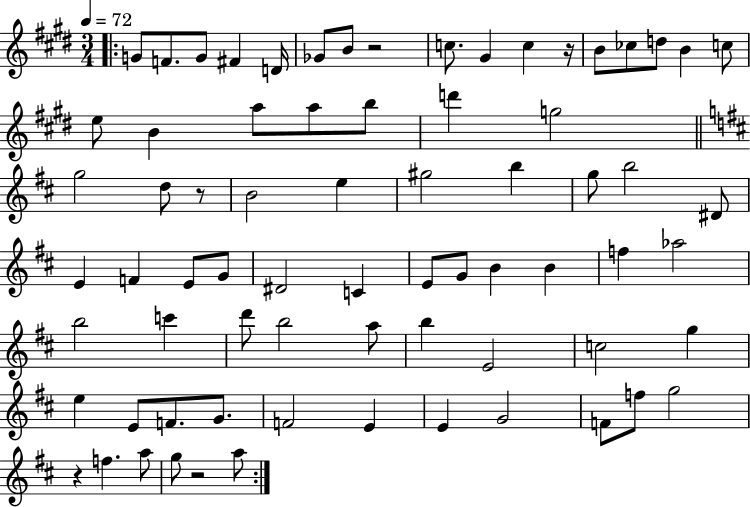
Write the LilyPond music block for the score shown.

{
  \clef treble
  \numericTimeSignature
  \time 3/4
  \key e \major
  \tempo 4 = 72
  \repeat volta 2 { \bar ".|:" g'8 f'8. g'8 fis'4 d'16 | ges'8 b'8 r2 | c''8. gis'4 c''4 r16 | b'8 ces''8 d''8 b'4 c''8 | \break e''8 b'4 a''8 a''8 b''8 | d'''4 g''2 | \bar "||" \break \key d \major g''2 d''8 r8 | b'2 e''4 | gis''2 b''4 | g''8 b''2 dis'8 | \break e'4 f'4 e'8 g'8 | dis'2 c'4 | e'8 g'8 b'4 b'4 | f''4 aes''2 | \break b''2 c'''4 | d'''8 b''2 a''8 | b''4 e'2 | c''2 g''4 | \break e''4 e'8 f'8. g'8. | f'2 e'4 | e'4 g'2 | f'8 f''8 g''2 | \break r4 f''4. a''8 | g''8 r2 a''8 | }
}